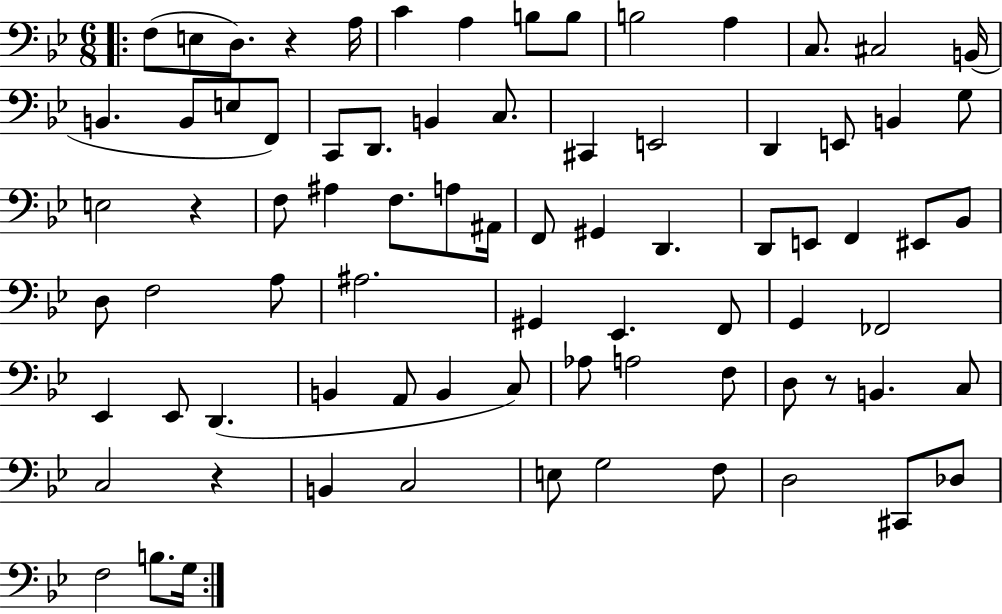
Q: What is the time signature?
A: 6/8